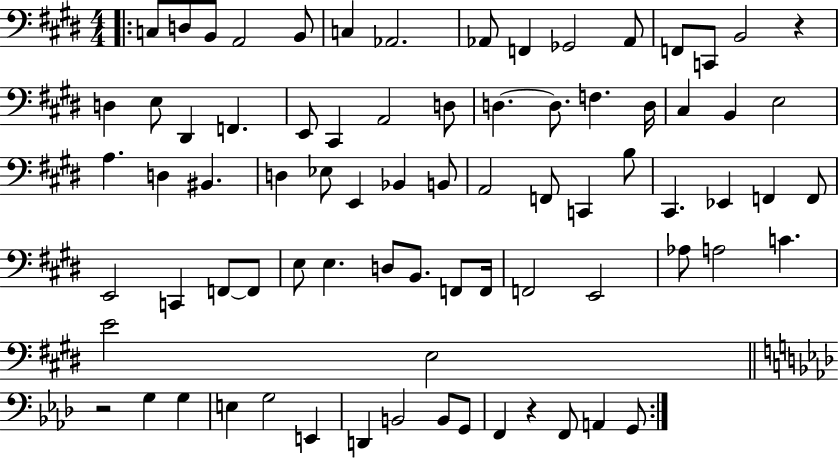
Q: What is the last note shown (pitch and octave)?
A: G2